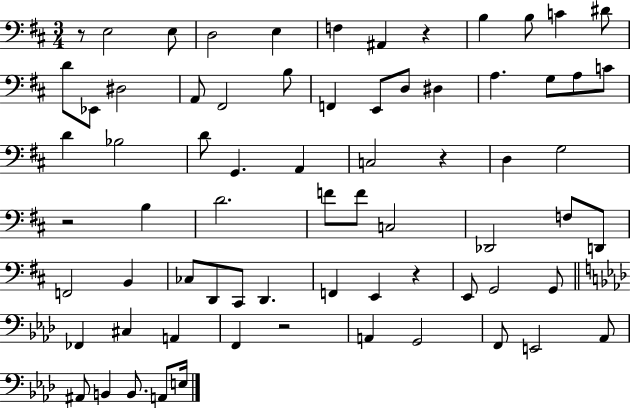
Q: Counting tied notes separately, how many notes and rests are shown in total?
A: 71